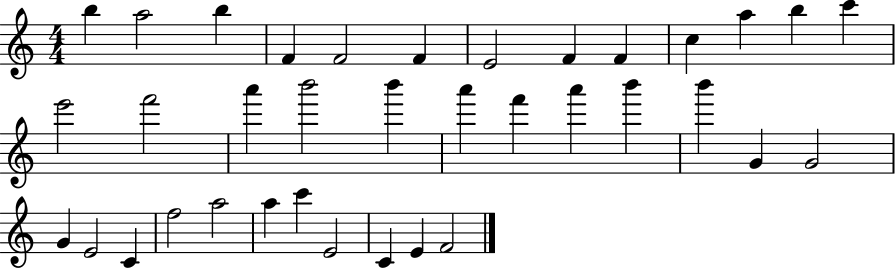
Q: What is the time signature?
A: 4/4